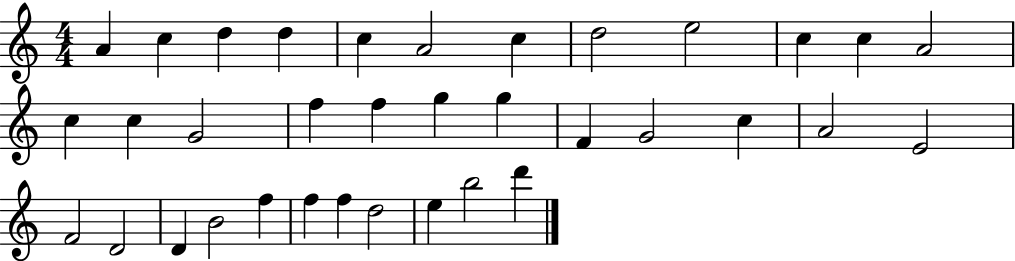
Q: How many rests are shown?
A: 0